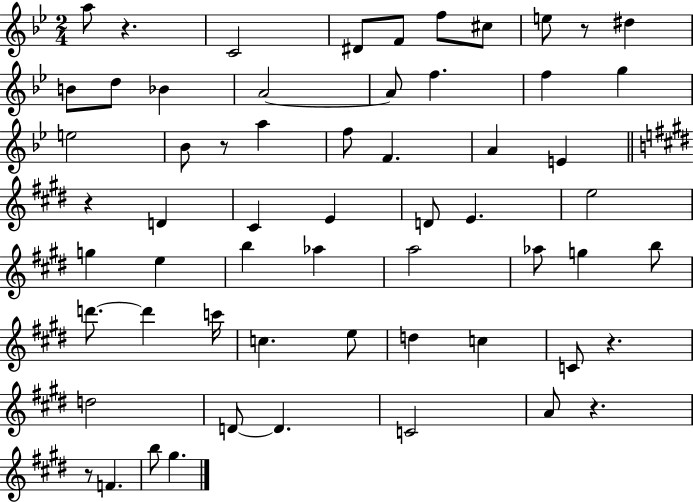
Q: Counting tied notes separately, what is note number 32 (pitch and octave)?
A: B5